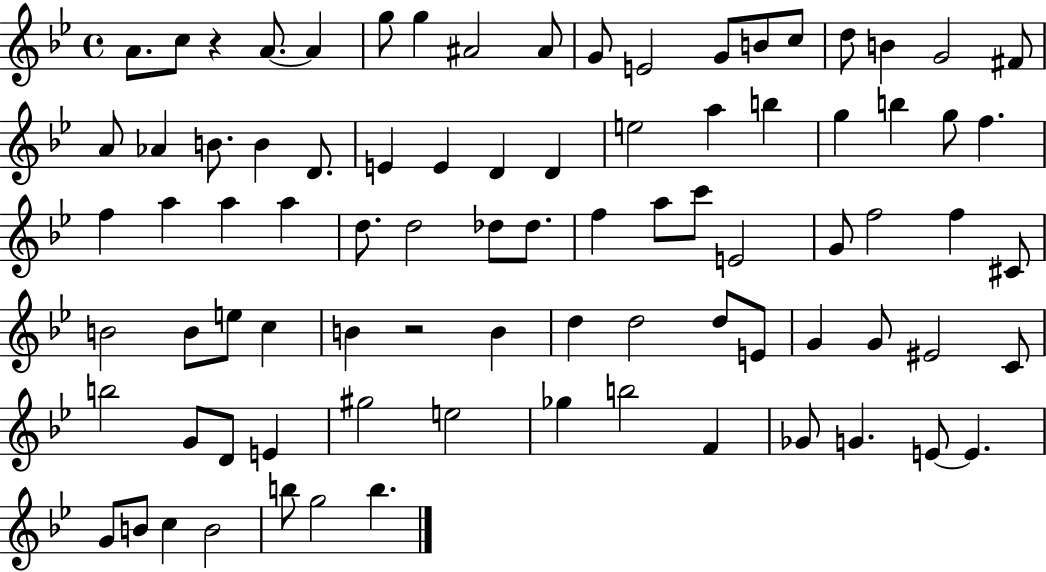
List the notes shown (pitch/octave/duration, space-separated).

A4/e. C5/e R/q A4/e. A4/q G5/e G5/q A#4/h A#4/e G4/e E4/h G4/e B4/e C5/e D5/e B4/q G4/h F#4/e A4/e Ab4/q B4/e. B4/q D4/e. E4/q E4/q D4/q D4/q E5/h A5/q B5/q G5/q B5/q G5/e F5/q. F5/q A5/q A5/q A5/q D5/e. D5/h Db5/e Db5/e. F5/q A5/e C6/e E4/h G4/e F5/h F5/q C#4/e B4/h B4/e E5/e C5/q B4/q R/h B4/q D5/q D5/h D5/e E4/e G4/q G4/e E#4/h C4/e B5/h G4/e D4/e E4/q G#5/h E5/h Gb5/q B5/h F4/q Gb4/e G4/q. E4/e E4/q. G4/e B4/e C5/q B4/h B5/e G5/h B5/q.